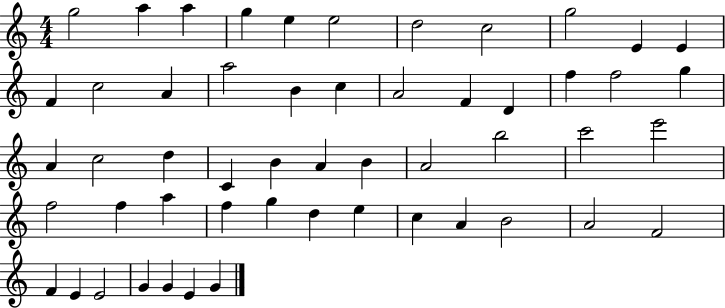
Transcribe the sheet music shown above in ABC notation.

X:1
T:
M:4/4
L:1/8
K:C
g4 a2 a2 | g2 e2 e4 | d4 c4 | g4 E2 E2 |
F2 c4 A2 | a4 B2 c2 | A4 F2 D2 | f2 f4 g2 |
A2 c4 d2 | C2 B2 A2 B2 | A4 b4 | c'4 e'4 |
f4 f2 a2 | f2 g2 d2 e2 | c2 A2 B4 | A4 F4 |
F2 E2 E4 | G2 G2 E2 G2 |]